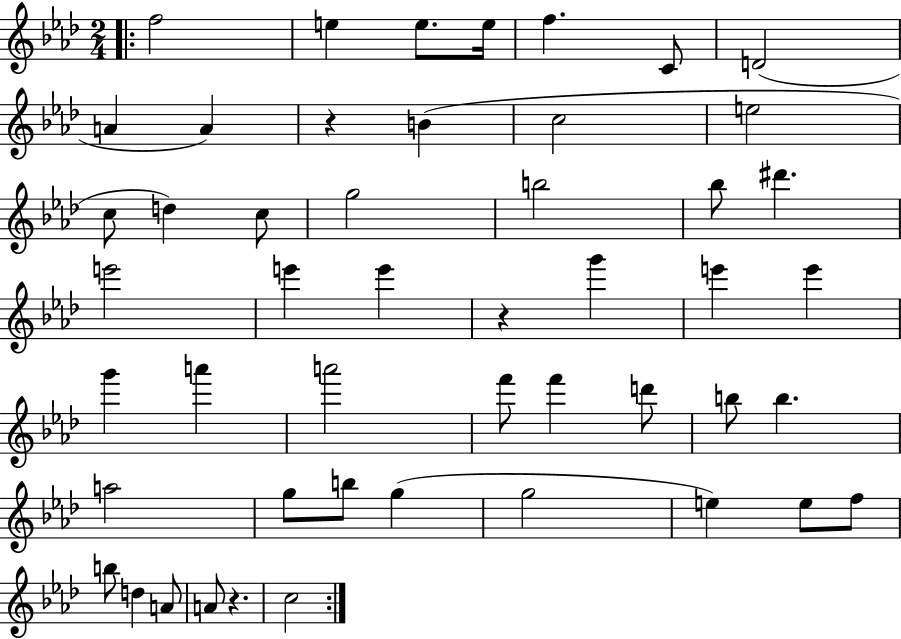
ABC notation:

X:1
T:
M:2/4
L:1/8
K:Ab
|: f4 | =e2 =e3/2 =e/2 | f3 C | (=D4 |
=A2 =A2) | z2 (=B2 | c4 | =e4 |
c =d2) c | g4 | =b4 | b ^d'3 |
=e'4 | =e'2 =e'2 | z2 g'2 | =e'2 =e'2 |
g'2 =a'2 | =a'4 | f' f'2 =d' | =b =b3 |
=a4 | g =b (g2 | g4 | =e2) =e f |
=b =d2 =A | =A z3 | c4 :|